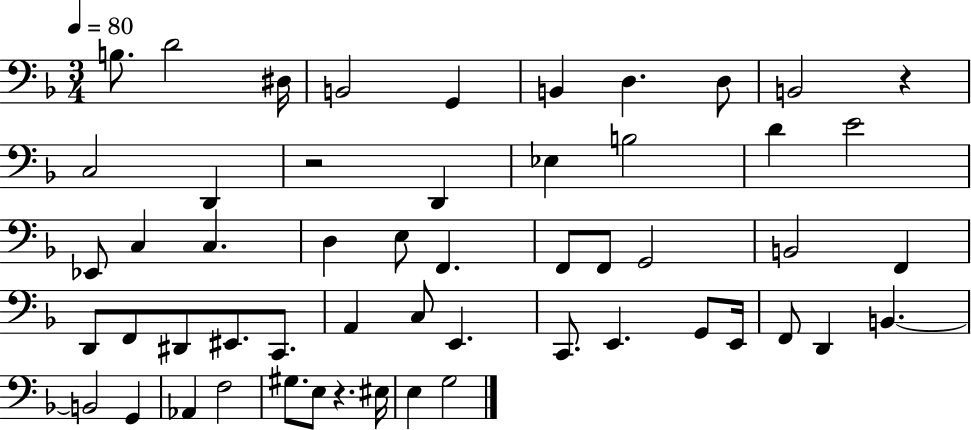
{
  \clef bass
  \numericTimeSignature
  \time 3/4
  \key f \major
  \tempo 4 = 80
  b8. d'2 dis16 | b,2 g,4 | b,4 d4. d8 | b,2 r4 | \break c2 d,4 | r2 d,4 | ees4 b2 | d'4 e'2 | \break ees,8 c4 c4. | d4 e8 f,4. | f,8 f,8 g,2 | b,2 f,4 | \break d,8 f,8 dis,8 eis,8. c,8. | a,4 c8 e,4. | c,8. e,4. g,8 e,16 | f,8 d,4 b,4.~ | \break b,2 g,4 | aes,4 f2 | gis8. e8 r4. eis16 | e4 g2 | \break \bar "|."
}